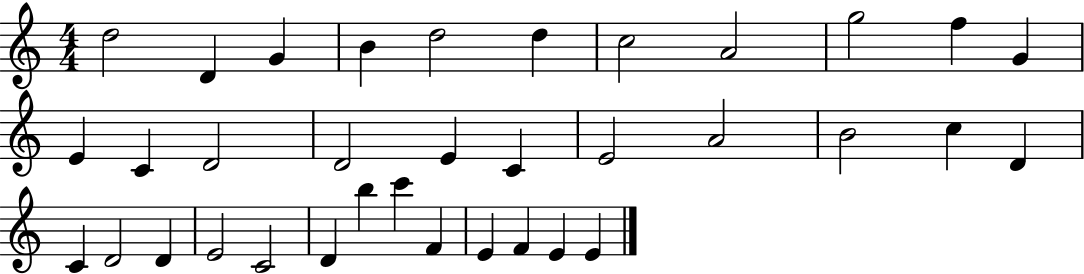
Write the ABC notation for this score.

X:1
T:
M:4/4
L:1/8
K:C
d4 D2 G2 | B2 d4 d2 | c4 A4 | g4 f2 G2 |
E2 C2 D4 | D4 E2 C2 | E4 A4 | B4 c2 D2 |
C2 D4 D2 | E4 C4 | D2 b2 c'2 F2 | E2 F2 E2 E2 |]